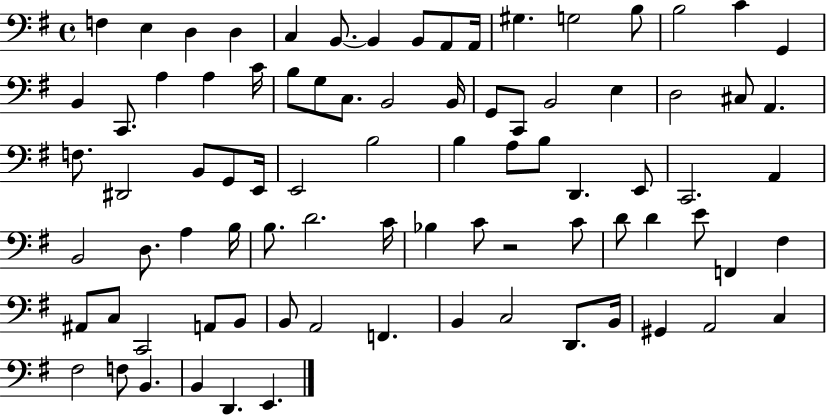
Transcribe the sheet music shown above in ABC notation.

X:1
T:
M:C
L:1/8
K:G clef=bass
=F,2 E,2 D,2 D,2 | C,2 B,,3/2- B,,2 B,, A,, A,,/2 | ^G,3 =G,4 B, | B,4 C2 G,,2 |
B,,2 C,,3/2 A,2 A,2 C/2 | B, G, C,3/2 B,,4 B,,/2 | G,, C,, B,,4 E,2 | D,4 ^C, A,,3 |
=F,3/2 ^D,,4 B,, G,, E,,/2 | E,,4 B,4 | B,2 A, B, D,,3 E,, | C,,6 A,,2 |
B,,4 D,3/2 A,2 B,/2 | B,3/2 D6 C/2 | _B,2 C z4 C | D D2 E =F,,2 ^F,2 |
^A,, C, C,,4 =A,, B,, | B,, A,,4 =F,,3 | B,,2 C,4 D,,3/2 B,,/2 | ^G,,2 A,,4 C,2 |
F,4 =F, B,,3 | B,,2 D,,3 E,,3 |]